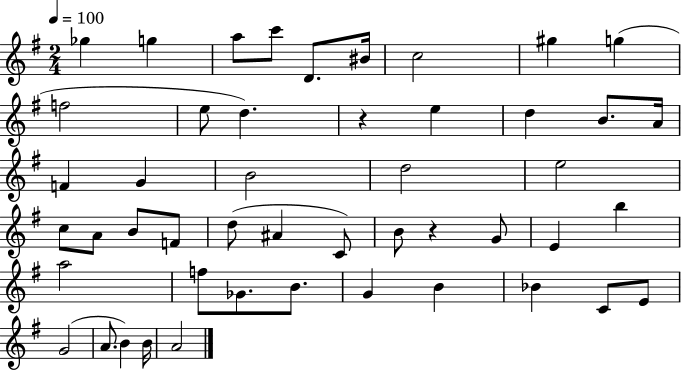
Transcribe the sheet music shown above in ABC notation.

X:1
T:
M:2/4
L:1/8
Q:1/4=100
K:G
_g2 =g2 | a c' D3/2 ^B/2 | c4 | ^g2 (=g2 |
=f4 | e d3) | z2 e2 | d2 B3/2 A/2 |
=F2 G2 | B4 | d4 | e4 |
c A B =F | (d ^A2 C) | B z2 G | E2 b2 |
a4 | =f _G3/2 B3/2 | G2 B2 | _B2 C E |
(G4 | A3/2 B2) B/2 | A4 |]